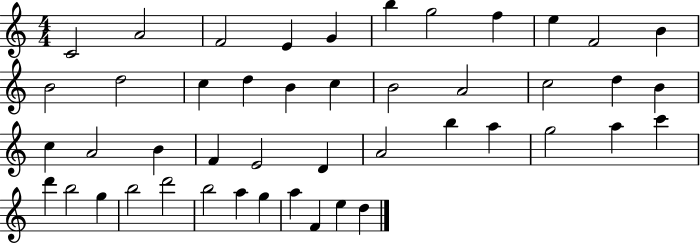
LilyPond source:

{
  \clef treble
  \numericTimeSignature
  \time 4/4
  \key c \major
  c'2 a'2 | f'2 e'4 g'4 | b''4 g''2 f''4 | e''4 f'2 b'4 | \break b'2 d''2 | c''4 d''4 b'4 c''4 | b'2 a'2 | c''2 d''4 b'4 | \break c''4 a'2 b'4 | f'4 e'2 d'4 | a'2 b''4 a''4 | g''2 a''4 c'''4 | \break d'''4 b''2 g''4 | b''2 d'''2 | b''2 a''4 g''4 | a''4 f'4 e''4 d''4 | \break \bar "|."
}